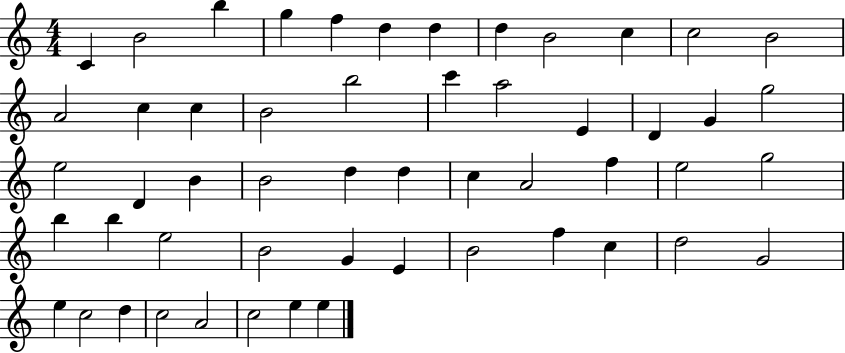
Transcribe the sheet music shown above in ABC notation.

X:1
T:
M:4/4
L:1/8
K:C
C2 B4 b2 | g2 f2 d2 d2 | d2 B4 c2 | c4 B4 |
A4 c2 c2 | B4 b4 | c'2 a4 E2 | D2 G2 g4 |
e4 D2 B2 | B4 d2 d2 | c2 A4 f2 | e4 g4 |
b2 b2 e4 | B4 G2 E2 | B4 f2 c2 | d4 G4 |
e2 c4 d2 | c4 A4 | c4 e2 e2 |]